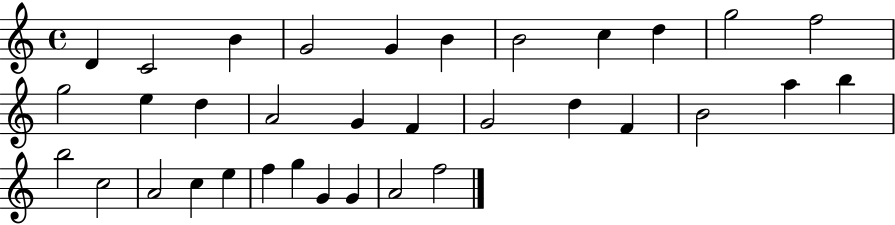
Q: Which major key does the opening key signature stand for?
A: C major